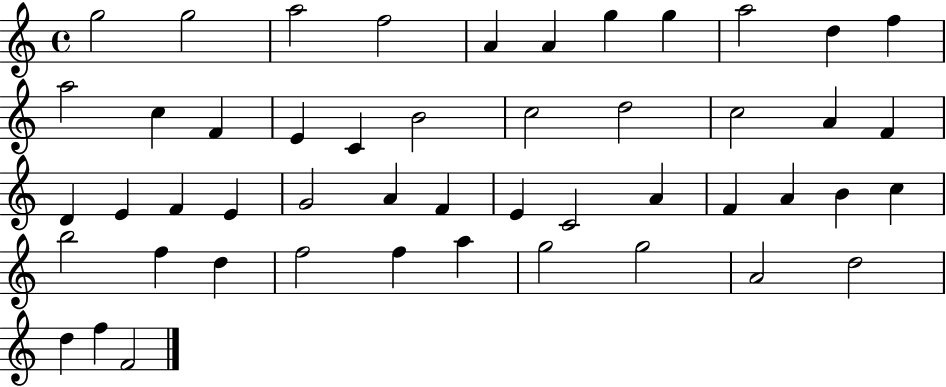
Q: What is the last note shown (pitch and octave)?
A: F4